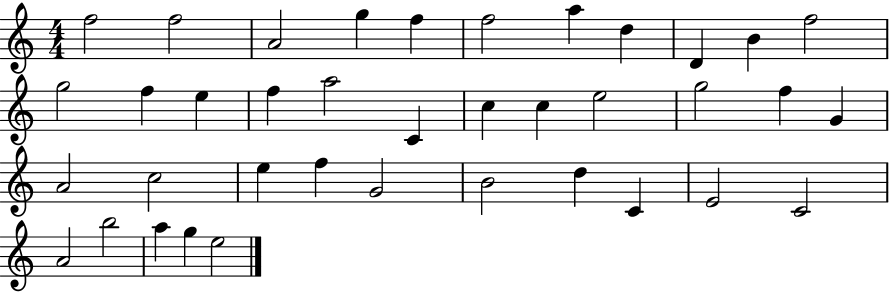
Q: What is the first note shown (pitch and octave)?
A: F5